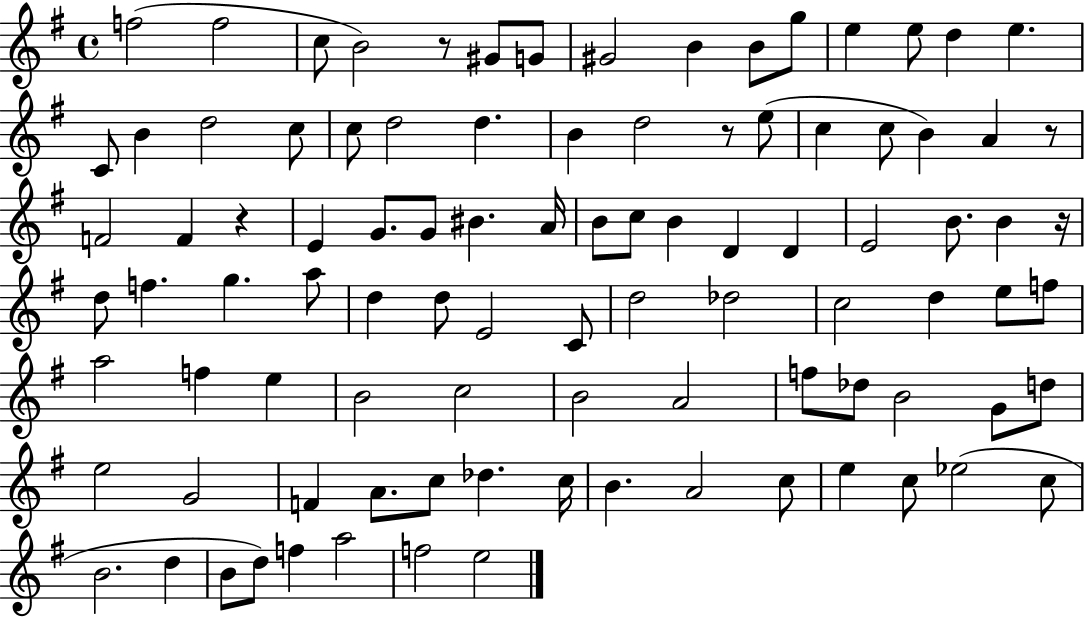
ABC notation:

X:1
T:
M:C
L:1/8
K:G
(=f4 =f4 | c B4) z ^G =G | ^G4 B2 B =g | e2 e d2 e3 |
C B2 d4 c | c d4 d3 | B2 d4 z (e | c2 c B2) A2 z |
=F4 =F2 z2 | E2 G3/2 G ^B3 A/2 | B c B2 D2 D2 | E4 B3/2 B2 z/2 |
d =f3 g3 a | d2 d E4 C | d4 _d4 | c4 d2 e =f |
a4 =f2 e2 | B4 c4 | B4 A4 | =f _d B4 G =d |
e4 G4 | =F2 A3/2 c _d3 c/2 | B3 A4 c | e2 c (_e4 c |
B6 d2 | B d) =f2 a4 | =f4 e4 |]